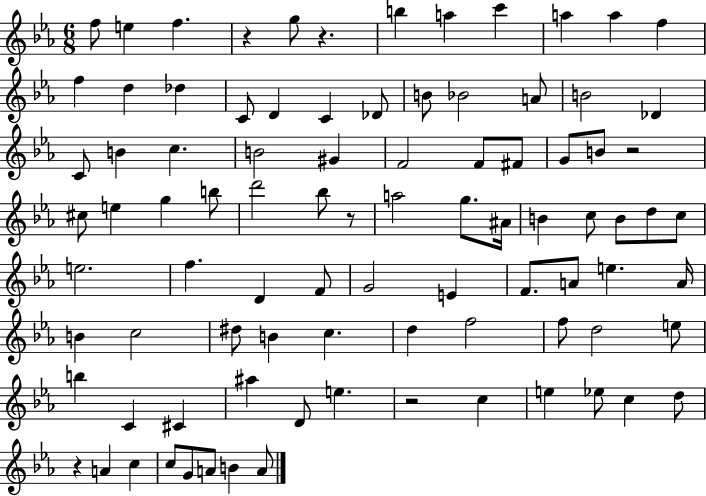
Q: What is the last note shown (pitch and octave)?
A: A4